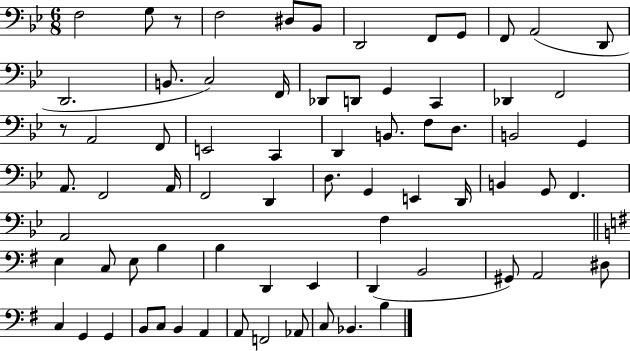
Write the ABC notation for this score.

X:1
T:
M:6/8
L:1/8
K:Bb clef=bass
F,4 G, z | F,4 ^D, B,, | D,,4 F,, G,, | F,, (A,,4 D,, |
D,,6 | =B,,3/2 C,4) F,,/2 | _D,, =D,, G,,2 C,,2 | _D,,2 F,,4 |
z A,,4 F,, | =E,,4 C,,2 | D,,2 =B,,3/2 F, D,3/2 | =B,,4 G,,2 |
A,,3/2 F,,4 A,,/2 | F,,4 D,,2 | D,3/2 G,,2 =E,,2 D,,/2 | =B,,2 G,, F,,3 |
A,,4 F,2 ||
K:G clef=bass
E,2 C, E, B,2 | B,2 D,,2 E,,2 | (D,,2 B,,4 | ^G,,) A,,4 ^D, |
C,2 G,,2 G,,2 | B,, C, B,,2 A,,2 | A,, =F,,4 _A,, | C, _B,,3 =B,2 |]